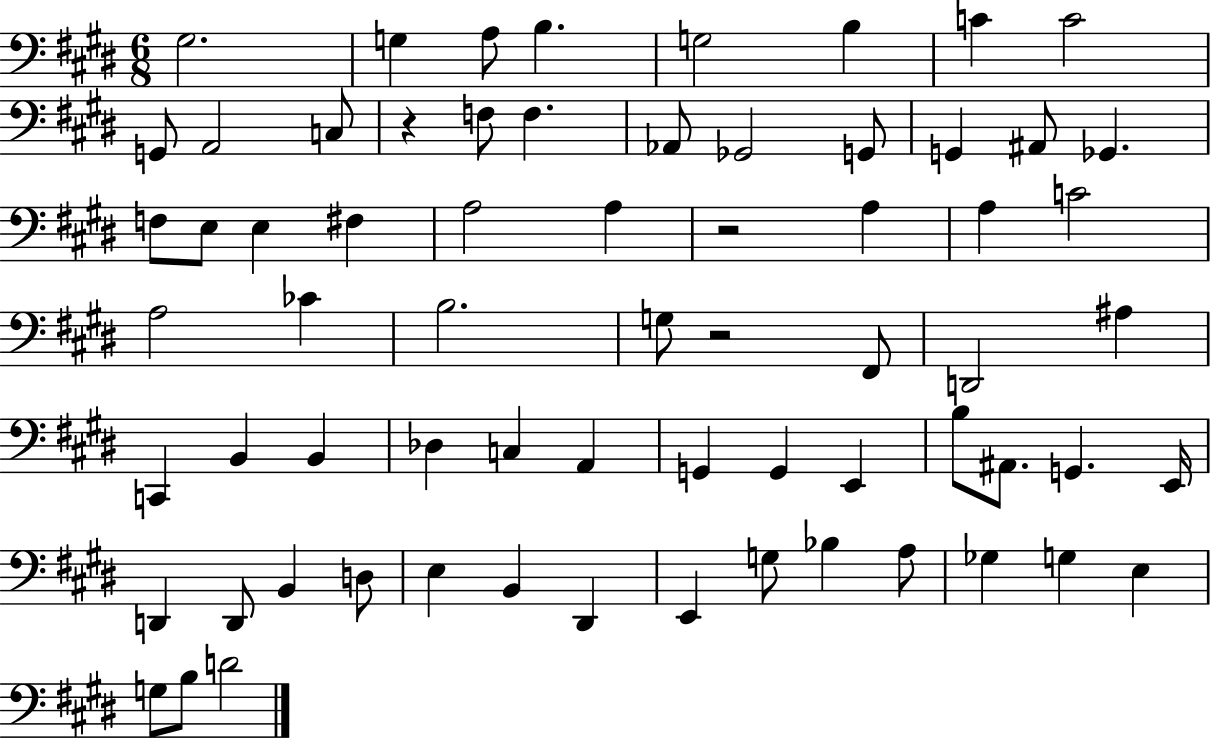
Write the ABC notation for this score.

X:1
T:
M:6/8
L:1/8
K:E clef=bass
G,6 | =G,2 A, B,3 | =G,4 B,2 | =C2 =C4 |
=G,, A,,4 =C, | z2 =F, =F,3 | _A,, _G,,4 =G,, | =G,,2 ^A,, _G,,3 |
=F, E, E,2 ^F,2 | A,4 A,2 | z4 A,2 | A,2 =C4 |
A,4 _C2 | B,6 | =G, z4 F,, | =D,,4 ^A,2 |
=C,,2 B,,2 B,,2 | _D,2 =C,2 A,,2 | =G,,2 =G,,2 E,,2 | B, ^A,,3/2 =G,,3 E,,/2 |
=D,,2 =D,, B,,2 =D, | E,2 B,,2 D,,2 | E,,2 =G, _B,2 A, | _G,2 =G,2 E,2 |
=G, B, =D4 |]